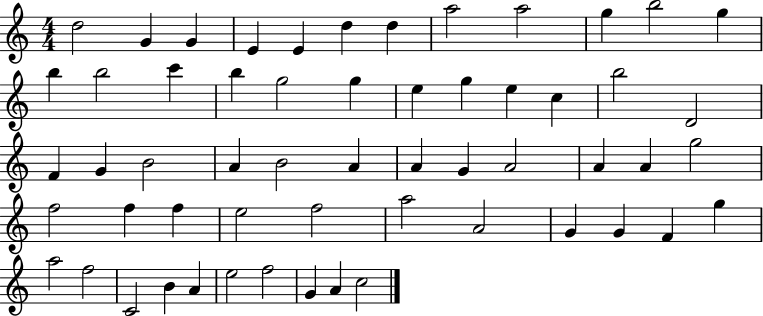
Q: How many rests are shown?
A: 0